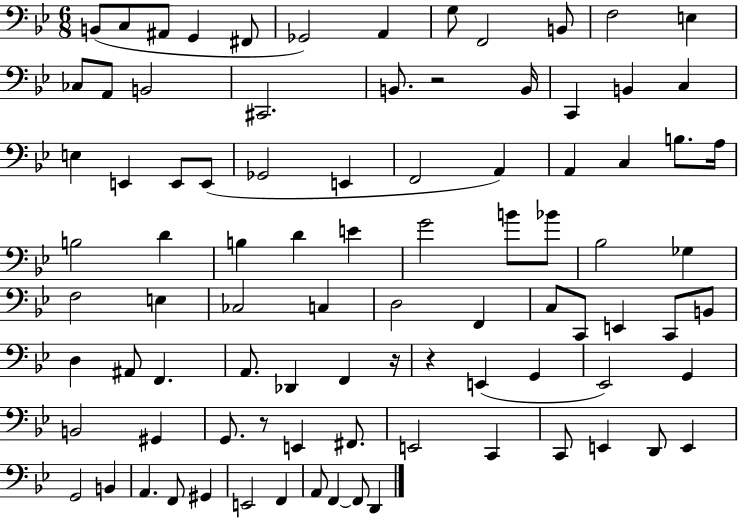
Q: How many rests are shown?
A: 4